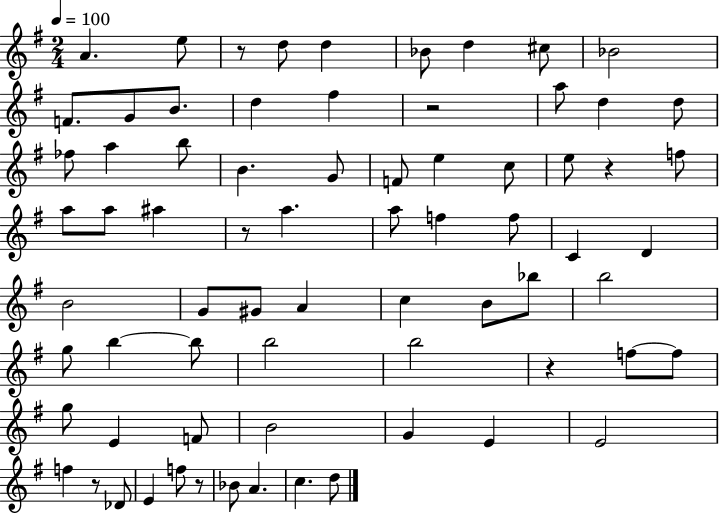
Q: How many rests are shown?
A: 7